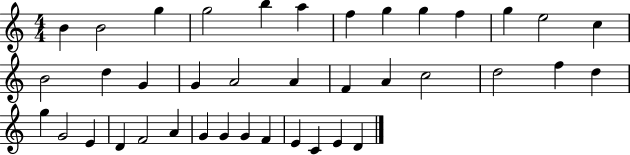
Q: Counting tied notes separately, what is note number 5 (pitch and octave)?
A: B5